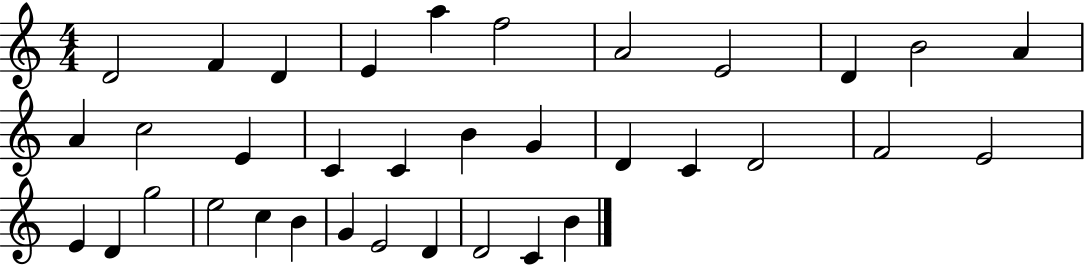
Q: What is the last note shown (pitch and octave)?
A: B4